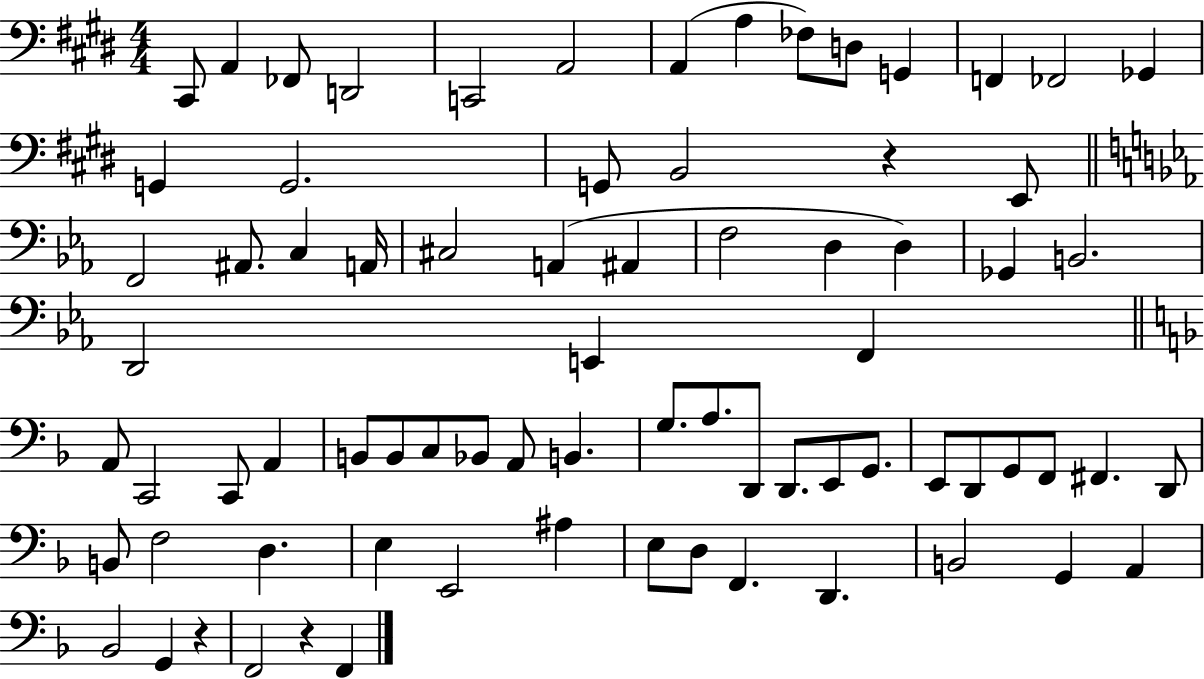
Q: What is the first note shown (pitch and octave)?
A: C#2